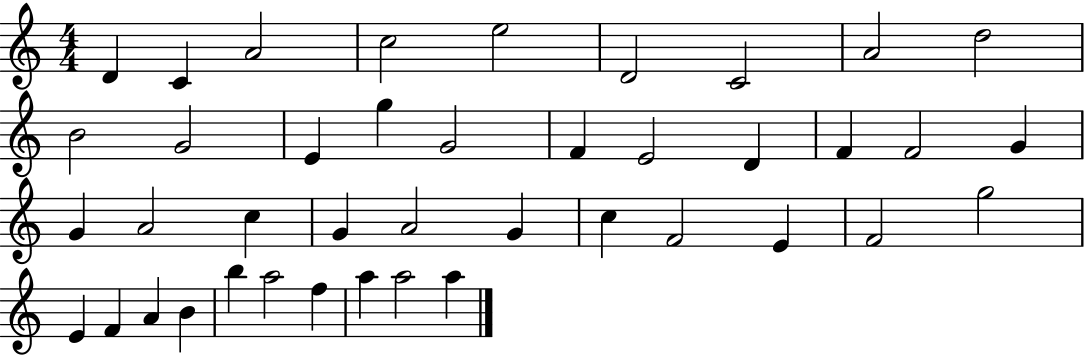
D4/q C4/q A4/h C5/h E5/h D4/h C4/h A4/h D5/h B4/h G4/h E4/q G5/q G4/h F4/q E4/h D4/q F4/q F4/h G4/q G4/q A4/h C5/q G4/q A4/h G4/q C5/q F4/h E4/q F4/h G5/h E4/q F4/q A4/q B4/q B5/q A5/h F5/q A5/q A5/h A5/q